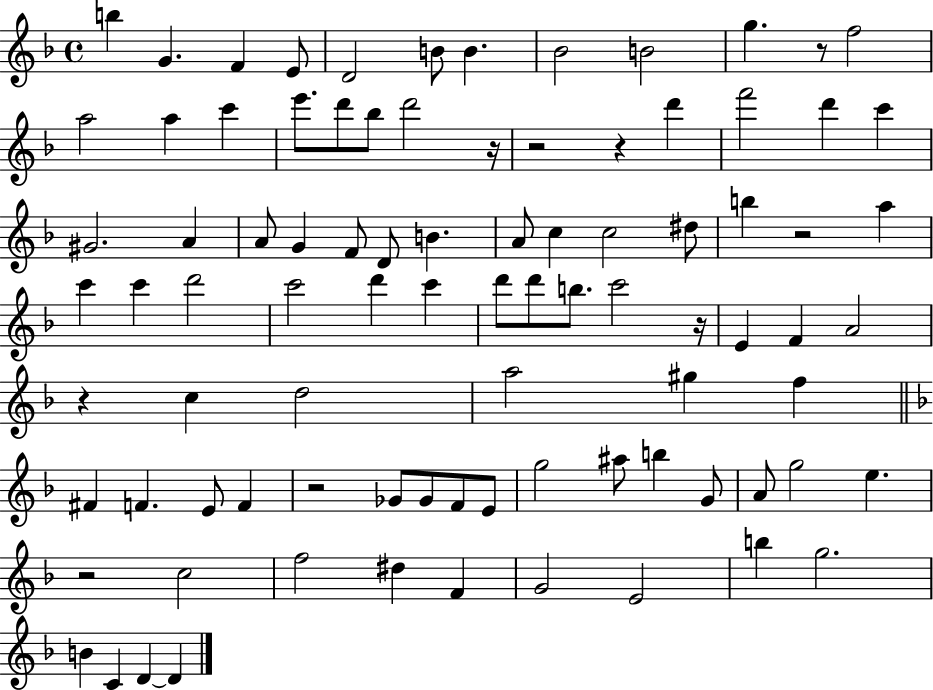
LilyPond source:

{
  \clef treble
  \time 4/4
  \defaultTimeSignature
  \key f \major
  b''4 g'4. f'4 e'8 | d'2 b'8 b'4. | bes'2 b'2 | g''4. r8 f''2 | \break a''2 a''4 c'''4 | e'''8. d'''8 bes''8 d'''2 r16 | r2 r4 d'''4 | f'''2 d'''4 c'''4 | \break gis'2. a'4 | a'8 g'4 f'8 d'8 b'4. | a'8 c''4 c''2 dis''8 | b''4 r2 a''4 | \break c'''4 c'''4 d'''2 | c'''2 d'''4 c'''4 | d'''8 d'''8 b''8. c'''2 r16 | e'4 f'4 a'2 | \break r4 c''4 d''2 | a''2 gis''4 f''4 | \bar "||" \break \key f \major fis'4 f'4. e'8 f'4 | r2 ges'8 ges'8 f'8 e'8 | g''2 ais''8 b''4 g'8 | a'8 g''2 e''4. | \break r2 c''2 | f''2 dis''4 f'4 | g'2 e'2 | b''4 g''2. | \break b'4 c'4 d'4~ d'4 | \bar "|."
}